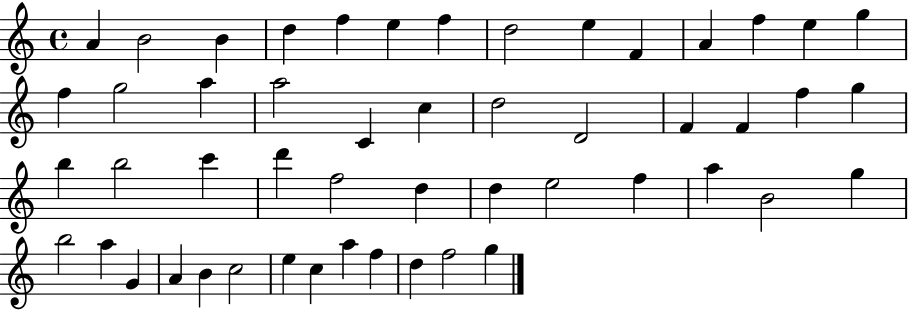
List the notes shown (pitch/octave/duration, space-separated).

A4/q B4/h B4/q D5/q F5/q E5/q F5/q D5/h E5/q F4/q A4/q F5/q E5/q G5/q F5/q G5/h A5/q A5/h C4/q C5/q D5/h D4/h F4/q F4/q F5/q G5/q B5/q B5/h C6/q D6/q F5/h D5/q D5/q E5/h F5/q A5/q B4/h G5/q B5/h A5/q G4/q A4/q B4/q C5/h E5/q C5/q A5/q F5/q D5/q F5/h G5/q